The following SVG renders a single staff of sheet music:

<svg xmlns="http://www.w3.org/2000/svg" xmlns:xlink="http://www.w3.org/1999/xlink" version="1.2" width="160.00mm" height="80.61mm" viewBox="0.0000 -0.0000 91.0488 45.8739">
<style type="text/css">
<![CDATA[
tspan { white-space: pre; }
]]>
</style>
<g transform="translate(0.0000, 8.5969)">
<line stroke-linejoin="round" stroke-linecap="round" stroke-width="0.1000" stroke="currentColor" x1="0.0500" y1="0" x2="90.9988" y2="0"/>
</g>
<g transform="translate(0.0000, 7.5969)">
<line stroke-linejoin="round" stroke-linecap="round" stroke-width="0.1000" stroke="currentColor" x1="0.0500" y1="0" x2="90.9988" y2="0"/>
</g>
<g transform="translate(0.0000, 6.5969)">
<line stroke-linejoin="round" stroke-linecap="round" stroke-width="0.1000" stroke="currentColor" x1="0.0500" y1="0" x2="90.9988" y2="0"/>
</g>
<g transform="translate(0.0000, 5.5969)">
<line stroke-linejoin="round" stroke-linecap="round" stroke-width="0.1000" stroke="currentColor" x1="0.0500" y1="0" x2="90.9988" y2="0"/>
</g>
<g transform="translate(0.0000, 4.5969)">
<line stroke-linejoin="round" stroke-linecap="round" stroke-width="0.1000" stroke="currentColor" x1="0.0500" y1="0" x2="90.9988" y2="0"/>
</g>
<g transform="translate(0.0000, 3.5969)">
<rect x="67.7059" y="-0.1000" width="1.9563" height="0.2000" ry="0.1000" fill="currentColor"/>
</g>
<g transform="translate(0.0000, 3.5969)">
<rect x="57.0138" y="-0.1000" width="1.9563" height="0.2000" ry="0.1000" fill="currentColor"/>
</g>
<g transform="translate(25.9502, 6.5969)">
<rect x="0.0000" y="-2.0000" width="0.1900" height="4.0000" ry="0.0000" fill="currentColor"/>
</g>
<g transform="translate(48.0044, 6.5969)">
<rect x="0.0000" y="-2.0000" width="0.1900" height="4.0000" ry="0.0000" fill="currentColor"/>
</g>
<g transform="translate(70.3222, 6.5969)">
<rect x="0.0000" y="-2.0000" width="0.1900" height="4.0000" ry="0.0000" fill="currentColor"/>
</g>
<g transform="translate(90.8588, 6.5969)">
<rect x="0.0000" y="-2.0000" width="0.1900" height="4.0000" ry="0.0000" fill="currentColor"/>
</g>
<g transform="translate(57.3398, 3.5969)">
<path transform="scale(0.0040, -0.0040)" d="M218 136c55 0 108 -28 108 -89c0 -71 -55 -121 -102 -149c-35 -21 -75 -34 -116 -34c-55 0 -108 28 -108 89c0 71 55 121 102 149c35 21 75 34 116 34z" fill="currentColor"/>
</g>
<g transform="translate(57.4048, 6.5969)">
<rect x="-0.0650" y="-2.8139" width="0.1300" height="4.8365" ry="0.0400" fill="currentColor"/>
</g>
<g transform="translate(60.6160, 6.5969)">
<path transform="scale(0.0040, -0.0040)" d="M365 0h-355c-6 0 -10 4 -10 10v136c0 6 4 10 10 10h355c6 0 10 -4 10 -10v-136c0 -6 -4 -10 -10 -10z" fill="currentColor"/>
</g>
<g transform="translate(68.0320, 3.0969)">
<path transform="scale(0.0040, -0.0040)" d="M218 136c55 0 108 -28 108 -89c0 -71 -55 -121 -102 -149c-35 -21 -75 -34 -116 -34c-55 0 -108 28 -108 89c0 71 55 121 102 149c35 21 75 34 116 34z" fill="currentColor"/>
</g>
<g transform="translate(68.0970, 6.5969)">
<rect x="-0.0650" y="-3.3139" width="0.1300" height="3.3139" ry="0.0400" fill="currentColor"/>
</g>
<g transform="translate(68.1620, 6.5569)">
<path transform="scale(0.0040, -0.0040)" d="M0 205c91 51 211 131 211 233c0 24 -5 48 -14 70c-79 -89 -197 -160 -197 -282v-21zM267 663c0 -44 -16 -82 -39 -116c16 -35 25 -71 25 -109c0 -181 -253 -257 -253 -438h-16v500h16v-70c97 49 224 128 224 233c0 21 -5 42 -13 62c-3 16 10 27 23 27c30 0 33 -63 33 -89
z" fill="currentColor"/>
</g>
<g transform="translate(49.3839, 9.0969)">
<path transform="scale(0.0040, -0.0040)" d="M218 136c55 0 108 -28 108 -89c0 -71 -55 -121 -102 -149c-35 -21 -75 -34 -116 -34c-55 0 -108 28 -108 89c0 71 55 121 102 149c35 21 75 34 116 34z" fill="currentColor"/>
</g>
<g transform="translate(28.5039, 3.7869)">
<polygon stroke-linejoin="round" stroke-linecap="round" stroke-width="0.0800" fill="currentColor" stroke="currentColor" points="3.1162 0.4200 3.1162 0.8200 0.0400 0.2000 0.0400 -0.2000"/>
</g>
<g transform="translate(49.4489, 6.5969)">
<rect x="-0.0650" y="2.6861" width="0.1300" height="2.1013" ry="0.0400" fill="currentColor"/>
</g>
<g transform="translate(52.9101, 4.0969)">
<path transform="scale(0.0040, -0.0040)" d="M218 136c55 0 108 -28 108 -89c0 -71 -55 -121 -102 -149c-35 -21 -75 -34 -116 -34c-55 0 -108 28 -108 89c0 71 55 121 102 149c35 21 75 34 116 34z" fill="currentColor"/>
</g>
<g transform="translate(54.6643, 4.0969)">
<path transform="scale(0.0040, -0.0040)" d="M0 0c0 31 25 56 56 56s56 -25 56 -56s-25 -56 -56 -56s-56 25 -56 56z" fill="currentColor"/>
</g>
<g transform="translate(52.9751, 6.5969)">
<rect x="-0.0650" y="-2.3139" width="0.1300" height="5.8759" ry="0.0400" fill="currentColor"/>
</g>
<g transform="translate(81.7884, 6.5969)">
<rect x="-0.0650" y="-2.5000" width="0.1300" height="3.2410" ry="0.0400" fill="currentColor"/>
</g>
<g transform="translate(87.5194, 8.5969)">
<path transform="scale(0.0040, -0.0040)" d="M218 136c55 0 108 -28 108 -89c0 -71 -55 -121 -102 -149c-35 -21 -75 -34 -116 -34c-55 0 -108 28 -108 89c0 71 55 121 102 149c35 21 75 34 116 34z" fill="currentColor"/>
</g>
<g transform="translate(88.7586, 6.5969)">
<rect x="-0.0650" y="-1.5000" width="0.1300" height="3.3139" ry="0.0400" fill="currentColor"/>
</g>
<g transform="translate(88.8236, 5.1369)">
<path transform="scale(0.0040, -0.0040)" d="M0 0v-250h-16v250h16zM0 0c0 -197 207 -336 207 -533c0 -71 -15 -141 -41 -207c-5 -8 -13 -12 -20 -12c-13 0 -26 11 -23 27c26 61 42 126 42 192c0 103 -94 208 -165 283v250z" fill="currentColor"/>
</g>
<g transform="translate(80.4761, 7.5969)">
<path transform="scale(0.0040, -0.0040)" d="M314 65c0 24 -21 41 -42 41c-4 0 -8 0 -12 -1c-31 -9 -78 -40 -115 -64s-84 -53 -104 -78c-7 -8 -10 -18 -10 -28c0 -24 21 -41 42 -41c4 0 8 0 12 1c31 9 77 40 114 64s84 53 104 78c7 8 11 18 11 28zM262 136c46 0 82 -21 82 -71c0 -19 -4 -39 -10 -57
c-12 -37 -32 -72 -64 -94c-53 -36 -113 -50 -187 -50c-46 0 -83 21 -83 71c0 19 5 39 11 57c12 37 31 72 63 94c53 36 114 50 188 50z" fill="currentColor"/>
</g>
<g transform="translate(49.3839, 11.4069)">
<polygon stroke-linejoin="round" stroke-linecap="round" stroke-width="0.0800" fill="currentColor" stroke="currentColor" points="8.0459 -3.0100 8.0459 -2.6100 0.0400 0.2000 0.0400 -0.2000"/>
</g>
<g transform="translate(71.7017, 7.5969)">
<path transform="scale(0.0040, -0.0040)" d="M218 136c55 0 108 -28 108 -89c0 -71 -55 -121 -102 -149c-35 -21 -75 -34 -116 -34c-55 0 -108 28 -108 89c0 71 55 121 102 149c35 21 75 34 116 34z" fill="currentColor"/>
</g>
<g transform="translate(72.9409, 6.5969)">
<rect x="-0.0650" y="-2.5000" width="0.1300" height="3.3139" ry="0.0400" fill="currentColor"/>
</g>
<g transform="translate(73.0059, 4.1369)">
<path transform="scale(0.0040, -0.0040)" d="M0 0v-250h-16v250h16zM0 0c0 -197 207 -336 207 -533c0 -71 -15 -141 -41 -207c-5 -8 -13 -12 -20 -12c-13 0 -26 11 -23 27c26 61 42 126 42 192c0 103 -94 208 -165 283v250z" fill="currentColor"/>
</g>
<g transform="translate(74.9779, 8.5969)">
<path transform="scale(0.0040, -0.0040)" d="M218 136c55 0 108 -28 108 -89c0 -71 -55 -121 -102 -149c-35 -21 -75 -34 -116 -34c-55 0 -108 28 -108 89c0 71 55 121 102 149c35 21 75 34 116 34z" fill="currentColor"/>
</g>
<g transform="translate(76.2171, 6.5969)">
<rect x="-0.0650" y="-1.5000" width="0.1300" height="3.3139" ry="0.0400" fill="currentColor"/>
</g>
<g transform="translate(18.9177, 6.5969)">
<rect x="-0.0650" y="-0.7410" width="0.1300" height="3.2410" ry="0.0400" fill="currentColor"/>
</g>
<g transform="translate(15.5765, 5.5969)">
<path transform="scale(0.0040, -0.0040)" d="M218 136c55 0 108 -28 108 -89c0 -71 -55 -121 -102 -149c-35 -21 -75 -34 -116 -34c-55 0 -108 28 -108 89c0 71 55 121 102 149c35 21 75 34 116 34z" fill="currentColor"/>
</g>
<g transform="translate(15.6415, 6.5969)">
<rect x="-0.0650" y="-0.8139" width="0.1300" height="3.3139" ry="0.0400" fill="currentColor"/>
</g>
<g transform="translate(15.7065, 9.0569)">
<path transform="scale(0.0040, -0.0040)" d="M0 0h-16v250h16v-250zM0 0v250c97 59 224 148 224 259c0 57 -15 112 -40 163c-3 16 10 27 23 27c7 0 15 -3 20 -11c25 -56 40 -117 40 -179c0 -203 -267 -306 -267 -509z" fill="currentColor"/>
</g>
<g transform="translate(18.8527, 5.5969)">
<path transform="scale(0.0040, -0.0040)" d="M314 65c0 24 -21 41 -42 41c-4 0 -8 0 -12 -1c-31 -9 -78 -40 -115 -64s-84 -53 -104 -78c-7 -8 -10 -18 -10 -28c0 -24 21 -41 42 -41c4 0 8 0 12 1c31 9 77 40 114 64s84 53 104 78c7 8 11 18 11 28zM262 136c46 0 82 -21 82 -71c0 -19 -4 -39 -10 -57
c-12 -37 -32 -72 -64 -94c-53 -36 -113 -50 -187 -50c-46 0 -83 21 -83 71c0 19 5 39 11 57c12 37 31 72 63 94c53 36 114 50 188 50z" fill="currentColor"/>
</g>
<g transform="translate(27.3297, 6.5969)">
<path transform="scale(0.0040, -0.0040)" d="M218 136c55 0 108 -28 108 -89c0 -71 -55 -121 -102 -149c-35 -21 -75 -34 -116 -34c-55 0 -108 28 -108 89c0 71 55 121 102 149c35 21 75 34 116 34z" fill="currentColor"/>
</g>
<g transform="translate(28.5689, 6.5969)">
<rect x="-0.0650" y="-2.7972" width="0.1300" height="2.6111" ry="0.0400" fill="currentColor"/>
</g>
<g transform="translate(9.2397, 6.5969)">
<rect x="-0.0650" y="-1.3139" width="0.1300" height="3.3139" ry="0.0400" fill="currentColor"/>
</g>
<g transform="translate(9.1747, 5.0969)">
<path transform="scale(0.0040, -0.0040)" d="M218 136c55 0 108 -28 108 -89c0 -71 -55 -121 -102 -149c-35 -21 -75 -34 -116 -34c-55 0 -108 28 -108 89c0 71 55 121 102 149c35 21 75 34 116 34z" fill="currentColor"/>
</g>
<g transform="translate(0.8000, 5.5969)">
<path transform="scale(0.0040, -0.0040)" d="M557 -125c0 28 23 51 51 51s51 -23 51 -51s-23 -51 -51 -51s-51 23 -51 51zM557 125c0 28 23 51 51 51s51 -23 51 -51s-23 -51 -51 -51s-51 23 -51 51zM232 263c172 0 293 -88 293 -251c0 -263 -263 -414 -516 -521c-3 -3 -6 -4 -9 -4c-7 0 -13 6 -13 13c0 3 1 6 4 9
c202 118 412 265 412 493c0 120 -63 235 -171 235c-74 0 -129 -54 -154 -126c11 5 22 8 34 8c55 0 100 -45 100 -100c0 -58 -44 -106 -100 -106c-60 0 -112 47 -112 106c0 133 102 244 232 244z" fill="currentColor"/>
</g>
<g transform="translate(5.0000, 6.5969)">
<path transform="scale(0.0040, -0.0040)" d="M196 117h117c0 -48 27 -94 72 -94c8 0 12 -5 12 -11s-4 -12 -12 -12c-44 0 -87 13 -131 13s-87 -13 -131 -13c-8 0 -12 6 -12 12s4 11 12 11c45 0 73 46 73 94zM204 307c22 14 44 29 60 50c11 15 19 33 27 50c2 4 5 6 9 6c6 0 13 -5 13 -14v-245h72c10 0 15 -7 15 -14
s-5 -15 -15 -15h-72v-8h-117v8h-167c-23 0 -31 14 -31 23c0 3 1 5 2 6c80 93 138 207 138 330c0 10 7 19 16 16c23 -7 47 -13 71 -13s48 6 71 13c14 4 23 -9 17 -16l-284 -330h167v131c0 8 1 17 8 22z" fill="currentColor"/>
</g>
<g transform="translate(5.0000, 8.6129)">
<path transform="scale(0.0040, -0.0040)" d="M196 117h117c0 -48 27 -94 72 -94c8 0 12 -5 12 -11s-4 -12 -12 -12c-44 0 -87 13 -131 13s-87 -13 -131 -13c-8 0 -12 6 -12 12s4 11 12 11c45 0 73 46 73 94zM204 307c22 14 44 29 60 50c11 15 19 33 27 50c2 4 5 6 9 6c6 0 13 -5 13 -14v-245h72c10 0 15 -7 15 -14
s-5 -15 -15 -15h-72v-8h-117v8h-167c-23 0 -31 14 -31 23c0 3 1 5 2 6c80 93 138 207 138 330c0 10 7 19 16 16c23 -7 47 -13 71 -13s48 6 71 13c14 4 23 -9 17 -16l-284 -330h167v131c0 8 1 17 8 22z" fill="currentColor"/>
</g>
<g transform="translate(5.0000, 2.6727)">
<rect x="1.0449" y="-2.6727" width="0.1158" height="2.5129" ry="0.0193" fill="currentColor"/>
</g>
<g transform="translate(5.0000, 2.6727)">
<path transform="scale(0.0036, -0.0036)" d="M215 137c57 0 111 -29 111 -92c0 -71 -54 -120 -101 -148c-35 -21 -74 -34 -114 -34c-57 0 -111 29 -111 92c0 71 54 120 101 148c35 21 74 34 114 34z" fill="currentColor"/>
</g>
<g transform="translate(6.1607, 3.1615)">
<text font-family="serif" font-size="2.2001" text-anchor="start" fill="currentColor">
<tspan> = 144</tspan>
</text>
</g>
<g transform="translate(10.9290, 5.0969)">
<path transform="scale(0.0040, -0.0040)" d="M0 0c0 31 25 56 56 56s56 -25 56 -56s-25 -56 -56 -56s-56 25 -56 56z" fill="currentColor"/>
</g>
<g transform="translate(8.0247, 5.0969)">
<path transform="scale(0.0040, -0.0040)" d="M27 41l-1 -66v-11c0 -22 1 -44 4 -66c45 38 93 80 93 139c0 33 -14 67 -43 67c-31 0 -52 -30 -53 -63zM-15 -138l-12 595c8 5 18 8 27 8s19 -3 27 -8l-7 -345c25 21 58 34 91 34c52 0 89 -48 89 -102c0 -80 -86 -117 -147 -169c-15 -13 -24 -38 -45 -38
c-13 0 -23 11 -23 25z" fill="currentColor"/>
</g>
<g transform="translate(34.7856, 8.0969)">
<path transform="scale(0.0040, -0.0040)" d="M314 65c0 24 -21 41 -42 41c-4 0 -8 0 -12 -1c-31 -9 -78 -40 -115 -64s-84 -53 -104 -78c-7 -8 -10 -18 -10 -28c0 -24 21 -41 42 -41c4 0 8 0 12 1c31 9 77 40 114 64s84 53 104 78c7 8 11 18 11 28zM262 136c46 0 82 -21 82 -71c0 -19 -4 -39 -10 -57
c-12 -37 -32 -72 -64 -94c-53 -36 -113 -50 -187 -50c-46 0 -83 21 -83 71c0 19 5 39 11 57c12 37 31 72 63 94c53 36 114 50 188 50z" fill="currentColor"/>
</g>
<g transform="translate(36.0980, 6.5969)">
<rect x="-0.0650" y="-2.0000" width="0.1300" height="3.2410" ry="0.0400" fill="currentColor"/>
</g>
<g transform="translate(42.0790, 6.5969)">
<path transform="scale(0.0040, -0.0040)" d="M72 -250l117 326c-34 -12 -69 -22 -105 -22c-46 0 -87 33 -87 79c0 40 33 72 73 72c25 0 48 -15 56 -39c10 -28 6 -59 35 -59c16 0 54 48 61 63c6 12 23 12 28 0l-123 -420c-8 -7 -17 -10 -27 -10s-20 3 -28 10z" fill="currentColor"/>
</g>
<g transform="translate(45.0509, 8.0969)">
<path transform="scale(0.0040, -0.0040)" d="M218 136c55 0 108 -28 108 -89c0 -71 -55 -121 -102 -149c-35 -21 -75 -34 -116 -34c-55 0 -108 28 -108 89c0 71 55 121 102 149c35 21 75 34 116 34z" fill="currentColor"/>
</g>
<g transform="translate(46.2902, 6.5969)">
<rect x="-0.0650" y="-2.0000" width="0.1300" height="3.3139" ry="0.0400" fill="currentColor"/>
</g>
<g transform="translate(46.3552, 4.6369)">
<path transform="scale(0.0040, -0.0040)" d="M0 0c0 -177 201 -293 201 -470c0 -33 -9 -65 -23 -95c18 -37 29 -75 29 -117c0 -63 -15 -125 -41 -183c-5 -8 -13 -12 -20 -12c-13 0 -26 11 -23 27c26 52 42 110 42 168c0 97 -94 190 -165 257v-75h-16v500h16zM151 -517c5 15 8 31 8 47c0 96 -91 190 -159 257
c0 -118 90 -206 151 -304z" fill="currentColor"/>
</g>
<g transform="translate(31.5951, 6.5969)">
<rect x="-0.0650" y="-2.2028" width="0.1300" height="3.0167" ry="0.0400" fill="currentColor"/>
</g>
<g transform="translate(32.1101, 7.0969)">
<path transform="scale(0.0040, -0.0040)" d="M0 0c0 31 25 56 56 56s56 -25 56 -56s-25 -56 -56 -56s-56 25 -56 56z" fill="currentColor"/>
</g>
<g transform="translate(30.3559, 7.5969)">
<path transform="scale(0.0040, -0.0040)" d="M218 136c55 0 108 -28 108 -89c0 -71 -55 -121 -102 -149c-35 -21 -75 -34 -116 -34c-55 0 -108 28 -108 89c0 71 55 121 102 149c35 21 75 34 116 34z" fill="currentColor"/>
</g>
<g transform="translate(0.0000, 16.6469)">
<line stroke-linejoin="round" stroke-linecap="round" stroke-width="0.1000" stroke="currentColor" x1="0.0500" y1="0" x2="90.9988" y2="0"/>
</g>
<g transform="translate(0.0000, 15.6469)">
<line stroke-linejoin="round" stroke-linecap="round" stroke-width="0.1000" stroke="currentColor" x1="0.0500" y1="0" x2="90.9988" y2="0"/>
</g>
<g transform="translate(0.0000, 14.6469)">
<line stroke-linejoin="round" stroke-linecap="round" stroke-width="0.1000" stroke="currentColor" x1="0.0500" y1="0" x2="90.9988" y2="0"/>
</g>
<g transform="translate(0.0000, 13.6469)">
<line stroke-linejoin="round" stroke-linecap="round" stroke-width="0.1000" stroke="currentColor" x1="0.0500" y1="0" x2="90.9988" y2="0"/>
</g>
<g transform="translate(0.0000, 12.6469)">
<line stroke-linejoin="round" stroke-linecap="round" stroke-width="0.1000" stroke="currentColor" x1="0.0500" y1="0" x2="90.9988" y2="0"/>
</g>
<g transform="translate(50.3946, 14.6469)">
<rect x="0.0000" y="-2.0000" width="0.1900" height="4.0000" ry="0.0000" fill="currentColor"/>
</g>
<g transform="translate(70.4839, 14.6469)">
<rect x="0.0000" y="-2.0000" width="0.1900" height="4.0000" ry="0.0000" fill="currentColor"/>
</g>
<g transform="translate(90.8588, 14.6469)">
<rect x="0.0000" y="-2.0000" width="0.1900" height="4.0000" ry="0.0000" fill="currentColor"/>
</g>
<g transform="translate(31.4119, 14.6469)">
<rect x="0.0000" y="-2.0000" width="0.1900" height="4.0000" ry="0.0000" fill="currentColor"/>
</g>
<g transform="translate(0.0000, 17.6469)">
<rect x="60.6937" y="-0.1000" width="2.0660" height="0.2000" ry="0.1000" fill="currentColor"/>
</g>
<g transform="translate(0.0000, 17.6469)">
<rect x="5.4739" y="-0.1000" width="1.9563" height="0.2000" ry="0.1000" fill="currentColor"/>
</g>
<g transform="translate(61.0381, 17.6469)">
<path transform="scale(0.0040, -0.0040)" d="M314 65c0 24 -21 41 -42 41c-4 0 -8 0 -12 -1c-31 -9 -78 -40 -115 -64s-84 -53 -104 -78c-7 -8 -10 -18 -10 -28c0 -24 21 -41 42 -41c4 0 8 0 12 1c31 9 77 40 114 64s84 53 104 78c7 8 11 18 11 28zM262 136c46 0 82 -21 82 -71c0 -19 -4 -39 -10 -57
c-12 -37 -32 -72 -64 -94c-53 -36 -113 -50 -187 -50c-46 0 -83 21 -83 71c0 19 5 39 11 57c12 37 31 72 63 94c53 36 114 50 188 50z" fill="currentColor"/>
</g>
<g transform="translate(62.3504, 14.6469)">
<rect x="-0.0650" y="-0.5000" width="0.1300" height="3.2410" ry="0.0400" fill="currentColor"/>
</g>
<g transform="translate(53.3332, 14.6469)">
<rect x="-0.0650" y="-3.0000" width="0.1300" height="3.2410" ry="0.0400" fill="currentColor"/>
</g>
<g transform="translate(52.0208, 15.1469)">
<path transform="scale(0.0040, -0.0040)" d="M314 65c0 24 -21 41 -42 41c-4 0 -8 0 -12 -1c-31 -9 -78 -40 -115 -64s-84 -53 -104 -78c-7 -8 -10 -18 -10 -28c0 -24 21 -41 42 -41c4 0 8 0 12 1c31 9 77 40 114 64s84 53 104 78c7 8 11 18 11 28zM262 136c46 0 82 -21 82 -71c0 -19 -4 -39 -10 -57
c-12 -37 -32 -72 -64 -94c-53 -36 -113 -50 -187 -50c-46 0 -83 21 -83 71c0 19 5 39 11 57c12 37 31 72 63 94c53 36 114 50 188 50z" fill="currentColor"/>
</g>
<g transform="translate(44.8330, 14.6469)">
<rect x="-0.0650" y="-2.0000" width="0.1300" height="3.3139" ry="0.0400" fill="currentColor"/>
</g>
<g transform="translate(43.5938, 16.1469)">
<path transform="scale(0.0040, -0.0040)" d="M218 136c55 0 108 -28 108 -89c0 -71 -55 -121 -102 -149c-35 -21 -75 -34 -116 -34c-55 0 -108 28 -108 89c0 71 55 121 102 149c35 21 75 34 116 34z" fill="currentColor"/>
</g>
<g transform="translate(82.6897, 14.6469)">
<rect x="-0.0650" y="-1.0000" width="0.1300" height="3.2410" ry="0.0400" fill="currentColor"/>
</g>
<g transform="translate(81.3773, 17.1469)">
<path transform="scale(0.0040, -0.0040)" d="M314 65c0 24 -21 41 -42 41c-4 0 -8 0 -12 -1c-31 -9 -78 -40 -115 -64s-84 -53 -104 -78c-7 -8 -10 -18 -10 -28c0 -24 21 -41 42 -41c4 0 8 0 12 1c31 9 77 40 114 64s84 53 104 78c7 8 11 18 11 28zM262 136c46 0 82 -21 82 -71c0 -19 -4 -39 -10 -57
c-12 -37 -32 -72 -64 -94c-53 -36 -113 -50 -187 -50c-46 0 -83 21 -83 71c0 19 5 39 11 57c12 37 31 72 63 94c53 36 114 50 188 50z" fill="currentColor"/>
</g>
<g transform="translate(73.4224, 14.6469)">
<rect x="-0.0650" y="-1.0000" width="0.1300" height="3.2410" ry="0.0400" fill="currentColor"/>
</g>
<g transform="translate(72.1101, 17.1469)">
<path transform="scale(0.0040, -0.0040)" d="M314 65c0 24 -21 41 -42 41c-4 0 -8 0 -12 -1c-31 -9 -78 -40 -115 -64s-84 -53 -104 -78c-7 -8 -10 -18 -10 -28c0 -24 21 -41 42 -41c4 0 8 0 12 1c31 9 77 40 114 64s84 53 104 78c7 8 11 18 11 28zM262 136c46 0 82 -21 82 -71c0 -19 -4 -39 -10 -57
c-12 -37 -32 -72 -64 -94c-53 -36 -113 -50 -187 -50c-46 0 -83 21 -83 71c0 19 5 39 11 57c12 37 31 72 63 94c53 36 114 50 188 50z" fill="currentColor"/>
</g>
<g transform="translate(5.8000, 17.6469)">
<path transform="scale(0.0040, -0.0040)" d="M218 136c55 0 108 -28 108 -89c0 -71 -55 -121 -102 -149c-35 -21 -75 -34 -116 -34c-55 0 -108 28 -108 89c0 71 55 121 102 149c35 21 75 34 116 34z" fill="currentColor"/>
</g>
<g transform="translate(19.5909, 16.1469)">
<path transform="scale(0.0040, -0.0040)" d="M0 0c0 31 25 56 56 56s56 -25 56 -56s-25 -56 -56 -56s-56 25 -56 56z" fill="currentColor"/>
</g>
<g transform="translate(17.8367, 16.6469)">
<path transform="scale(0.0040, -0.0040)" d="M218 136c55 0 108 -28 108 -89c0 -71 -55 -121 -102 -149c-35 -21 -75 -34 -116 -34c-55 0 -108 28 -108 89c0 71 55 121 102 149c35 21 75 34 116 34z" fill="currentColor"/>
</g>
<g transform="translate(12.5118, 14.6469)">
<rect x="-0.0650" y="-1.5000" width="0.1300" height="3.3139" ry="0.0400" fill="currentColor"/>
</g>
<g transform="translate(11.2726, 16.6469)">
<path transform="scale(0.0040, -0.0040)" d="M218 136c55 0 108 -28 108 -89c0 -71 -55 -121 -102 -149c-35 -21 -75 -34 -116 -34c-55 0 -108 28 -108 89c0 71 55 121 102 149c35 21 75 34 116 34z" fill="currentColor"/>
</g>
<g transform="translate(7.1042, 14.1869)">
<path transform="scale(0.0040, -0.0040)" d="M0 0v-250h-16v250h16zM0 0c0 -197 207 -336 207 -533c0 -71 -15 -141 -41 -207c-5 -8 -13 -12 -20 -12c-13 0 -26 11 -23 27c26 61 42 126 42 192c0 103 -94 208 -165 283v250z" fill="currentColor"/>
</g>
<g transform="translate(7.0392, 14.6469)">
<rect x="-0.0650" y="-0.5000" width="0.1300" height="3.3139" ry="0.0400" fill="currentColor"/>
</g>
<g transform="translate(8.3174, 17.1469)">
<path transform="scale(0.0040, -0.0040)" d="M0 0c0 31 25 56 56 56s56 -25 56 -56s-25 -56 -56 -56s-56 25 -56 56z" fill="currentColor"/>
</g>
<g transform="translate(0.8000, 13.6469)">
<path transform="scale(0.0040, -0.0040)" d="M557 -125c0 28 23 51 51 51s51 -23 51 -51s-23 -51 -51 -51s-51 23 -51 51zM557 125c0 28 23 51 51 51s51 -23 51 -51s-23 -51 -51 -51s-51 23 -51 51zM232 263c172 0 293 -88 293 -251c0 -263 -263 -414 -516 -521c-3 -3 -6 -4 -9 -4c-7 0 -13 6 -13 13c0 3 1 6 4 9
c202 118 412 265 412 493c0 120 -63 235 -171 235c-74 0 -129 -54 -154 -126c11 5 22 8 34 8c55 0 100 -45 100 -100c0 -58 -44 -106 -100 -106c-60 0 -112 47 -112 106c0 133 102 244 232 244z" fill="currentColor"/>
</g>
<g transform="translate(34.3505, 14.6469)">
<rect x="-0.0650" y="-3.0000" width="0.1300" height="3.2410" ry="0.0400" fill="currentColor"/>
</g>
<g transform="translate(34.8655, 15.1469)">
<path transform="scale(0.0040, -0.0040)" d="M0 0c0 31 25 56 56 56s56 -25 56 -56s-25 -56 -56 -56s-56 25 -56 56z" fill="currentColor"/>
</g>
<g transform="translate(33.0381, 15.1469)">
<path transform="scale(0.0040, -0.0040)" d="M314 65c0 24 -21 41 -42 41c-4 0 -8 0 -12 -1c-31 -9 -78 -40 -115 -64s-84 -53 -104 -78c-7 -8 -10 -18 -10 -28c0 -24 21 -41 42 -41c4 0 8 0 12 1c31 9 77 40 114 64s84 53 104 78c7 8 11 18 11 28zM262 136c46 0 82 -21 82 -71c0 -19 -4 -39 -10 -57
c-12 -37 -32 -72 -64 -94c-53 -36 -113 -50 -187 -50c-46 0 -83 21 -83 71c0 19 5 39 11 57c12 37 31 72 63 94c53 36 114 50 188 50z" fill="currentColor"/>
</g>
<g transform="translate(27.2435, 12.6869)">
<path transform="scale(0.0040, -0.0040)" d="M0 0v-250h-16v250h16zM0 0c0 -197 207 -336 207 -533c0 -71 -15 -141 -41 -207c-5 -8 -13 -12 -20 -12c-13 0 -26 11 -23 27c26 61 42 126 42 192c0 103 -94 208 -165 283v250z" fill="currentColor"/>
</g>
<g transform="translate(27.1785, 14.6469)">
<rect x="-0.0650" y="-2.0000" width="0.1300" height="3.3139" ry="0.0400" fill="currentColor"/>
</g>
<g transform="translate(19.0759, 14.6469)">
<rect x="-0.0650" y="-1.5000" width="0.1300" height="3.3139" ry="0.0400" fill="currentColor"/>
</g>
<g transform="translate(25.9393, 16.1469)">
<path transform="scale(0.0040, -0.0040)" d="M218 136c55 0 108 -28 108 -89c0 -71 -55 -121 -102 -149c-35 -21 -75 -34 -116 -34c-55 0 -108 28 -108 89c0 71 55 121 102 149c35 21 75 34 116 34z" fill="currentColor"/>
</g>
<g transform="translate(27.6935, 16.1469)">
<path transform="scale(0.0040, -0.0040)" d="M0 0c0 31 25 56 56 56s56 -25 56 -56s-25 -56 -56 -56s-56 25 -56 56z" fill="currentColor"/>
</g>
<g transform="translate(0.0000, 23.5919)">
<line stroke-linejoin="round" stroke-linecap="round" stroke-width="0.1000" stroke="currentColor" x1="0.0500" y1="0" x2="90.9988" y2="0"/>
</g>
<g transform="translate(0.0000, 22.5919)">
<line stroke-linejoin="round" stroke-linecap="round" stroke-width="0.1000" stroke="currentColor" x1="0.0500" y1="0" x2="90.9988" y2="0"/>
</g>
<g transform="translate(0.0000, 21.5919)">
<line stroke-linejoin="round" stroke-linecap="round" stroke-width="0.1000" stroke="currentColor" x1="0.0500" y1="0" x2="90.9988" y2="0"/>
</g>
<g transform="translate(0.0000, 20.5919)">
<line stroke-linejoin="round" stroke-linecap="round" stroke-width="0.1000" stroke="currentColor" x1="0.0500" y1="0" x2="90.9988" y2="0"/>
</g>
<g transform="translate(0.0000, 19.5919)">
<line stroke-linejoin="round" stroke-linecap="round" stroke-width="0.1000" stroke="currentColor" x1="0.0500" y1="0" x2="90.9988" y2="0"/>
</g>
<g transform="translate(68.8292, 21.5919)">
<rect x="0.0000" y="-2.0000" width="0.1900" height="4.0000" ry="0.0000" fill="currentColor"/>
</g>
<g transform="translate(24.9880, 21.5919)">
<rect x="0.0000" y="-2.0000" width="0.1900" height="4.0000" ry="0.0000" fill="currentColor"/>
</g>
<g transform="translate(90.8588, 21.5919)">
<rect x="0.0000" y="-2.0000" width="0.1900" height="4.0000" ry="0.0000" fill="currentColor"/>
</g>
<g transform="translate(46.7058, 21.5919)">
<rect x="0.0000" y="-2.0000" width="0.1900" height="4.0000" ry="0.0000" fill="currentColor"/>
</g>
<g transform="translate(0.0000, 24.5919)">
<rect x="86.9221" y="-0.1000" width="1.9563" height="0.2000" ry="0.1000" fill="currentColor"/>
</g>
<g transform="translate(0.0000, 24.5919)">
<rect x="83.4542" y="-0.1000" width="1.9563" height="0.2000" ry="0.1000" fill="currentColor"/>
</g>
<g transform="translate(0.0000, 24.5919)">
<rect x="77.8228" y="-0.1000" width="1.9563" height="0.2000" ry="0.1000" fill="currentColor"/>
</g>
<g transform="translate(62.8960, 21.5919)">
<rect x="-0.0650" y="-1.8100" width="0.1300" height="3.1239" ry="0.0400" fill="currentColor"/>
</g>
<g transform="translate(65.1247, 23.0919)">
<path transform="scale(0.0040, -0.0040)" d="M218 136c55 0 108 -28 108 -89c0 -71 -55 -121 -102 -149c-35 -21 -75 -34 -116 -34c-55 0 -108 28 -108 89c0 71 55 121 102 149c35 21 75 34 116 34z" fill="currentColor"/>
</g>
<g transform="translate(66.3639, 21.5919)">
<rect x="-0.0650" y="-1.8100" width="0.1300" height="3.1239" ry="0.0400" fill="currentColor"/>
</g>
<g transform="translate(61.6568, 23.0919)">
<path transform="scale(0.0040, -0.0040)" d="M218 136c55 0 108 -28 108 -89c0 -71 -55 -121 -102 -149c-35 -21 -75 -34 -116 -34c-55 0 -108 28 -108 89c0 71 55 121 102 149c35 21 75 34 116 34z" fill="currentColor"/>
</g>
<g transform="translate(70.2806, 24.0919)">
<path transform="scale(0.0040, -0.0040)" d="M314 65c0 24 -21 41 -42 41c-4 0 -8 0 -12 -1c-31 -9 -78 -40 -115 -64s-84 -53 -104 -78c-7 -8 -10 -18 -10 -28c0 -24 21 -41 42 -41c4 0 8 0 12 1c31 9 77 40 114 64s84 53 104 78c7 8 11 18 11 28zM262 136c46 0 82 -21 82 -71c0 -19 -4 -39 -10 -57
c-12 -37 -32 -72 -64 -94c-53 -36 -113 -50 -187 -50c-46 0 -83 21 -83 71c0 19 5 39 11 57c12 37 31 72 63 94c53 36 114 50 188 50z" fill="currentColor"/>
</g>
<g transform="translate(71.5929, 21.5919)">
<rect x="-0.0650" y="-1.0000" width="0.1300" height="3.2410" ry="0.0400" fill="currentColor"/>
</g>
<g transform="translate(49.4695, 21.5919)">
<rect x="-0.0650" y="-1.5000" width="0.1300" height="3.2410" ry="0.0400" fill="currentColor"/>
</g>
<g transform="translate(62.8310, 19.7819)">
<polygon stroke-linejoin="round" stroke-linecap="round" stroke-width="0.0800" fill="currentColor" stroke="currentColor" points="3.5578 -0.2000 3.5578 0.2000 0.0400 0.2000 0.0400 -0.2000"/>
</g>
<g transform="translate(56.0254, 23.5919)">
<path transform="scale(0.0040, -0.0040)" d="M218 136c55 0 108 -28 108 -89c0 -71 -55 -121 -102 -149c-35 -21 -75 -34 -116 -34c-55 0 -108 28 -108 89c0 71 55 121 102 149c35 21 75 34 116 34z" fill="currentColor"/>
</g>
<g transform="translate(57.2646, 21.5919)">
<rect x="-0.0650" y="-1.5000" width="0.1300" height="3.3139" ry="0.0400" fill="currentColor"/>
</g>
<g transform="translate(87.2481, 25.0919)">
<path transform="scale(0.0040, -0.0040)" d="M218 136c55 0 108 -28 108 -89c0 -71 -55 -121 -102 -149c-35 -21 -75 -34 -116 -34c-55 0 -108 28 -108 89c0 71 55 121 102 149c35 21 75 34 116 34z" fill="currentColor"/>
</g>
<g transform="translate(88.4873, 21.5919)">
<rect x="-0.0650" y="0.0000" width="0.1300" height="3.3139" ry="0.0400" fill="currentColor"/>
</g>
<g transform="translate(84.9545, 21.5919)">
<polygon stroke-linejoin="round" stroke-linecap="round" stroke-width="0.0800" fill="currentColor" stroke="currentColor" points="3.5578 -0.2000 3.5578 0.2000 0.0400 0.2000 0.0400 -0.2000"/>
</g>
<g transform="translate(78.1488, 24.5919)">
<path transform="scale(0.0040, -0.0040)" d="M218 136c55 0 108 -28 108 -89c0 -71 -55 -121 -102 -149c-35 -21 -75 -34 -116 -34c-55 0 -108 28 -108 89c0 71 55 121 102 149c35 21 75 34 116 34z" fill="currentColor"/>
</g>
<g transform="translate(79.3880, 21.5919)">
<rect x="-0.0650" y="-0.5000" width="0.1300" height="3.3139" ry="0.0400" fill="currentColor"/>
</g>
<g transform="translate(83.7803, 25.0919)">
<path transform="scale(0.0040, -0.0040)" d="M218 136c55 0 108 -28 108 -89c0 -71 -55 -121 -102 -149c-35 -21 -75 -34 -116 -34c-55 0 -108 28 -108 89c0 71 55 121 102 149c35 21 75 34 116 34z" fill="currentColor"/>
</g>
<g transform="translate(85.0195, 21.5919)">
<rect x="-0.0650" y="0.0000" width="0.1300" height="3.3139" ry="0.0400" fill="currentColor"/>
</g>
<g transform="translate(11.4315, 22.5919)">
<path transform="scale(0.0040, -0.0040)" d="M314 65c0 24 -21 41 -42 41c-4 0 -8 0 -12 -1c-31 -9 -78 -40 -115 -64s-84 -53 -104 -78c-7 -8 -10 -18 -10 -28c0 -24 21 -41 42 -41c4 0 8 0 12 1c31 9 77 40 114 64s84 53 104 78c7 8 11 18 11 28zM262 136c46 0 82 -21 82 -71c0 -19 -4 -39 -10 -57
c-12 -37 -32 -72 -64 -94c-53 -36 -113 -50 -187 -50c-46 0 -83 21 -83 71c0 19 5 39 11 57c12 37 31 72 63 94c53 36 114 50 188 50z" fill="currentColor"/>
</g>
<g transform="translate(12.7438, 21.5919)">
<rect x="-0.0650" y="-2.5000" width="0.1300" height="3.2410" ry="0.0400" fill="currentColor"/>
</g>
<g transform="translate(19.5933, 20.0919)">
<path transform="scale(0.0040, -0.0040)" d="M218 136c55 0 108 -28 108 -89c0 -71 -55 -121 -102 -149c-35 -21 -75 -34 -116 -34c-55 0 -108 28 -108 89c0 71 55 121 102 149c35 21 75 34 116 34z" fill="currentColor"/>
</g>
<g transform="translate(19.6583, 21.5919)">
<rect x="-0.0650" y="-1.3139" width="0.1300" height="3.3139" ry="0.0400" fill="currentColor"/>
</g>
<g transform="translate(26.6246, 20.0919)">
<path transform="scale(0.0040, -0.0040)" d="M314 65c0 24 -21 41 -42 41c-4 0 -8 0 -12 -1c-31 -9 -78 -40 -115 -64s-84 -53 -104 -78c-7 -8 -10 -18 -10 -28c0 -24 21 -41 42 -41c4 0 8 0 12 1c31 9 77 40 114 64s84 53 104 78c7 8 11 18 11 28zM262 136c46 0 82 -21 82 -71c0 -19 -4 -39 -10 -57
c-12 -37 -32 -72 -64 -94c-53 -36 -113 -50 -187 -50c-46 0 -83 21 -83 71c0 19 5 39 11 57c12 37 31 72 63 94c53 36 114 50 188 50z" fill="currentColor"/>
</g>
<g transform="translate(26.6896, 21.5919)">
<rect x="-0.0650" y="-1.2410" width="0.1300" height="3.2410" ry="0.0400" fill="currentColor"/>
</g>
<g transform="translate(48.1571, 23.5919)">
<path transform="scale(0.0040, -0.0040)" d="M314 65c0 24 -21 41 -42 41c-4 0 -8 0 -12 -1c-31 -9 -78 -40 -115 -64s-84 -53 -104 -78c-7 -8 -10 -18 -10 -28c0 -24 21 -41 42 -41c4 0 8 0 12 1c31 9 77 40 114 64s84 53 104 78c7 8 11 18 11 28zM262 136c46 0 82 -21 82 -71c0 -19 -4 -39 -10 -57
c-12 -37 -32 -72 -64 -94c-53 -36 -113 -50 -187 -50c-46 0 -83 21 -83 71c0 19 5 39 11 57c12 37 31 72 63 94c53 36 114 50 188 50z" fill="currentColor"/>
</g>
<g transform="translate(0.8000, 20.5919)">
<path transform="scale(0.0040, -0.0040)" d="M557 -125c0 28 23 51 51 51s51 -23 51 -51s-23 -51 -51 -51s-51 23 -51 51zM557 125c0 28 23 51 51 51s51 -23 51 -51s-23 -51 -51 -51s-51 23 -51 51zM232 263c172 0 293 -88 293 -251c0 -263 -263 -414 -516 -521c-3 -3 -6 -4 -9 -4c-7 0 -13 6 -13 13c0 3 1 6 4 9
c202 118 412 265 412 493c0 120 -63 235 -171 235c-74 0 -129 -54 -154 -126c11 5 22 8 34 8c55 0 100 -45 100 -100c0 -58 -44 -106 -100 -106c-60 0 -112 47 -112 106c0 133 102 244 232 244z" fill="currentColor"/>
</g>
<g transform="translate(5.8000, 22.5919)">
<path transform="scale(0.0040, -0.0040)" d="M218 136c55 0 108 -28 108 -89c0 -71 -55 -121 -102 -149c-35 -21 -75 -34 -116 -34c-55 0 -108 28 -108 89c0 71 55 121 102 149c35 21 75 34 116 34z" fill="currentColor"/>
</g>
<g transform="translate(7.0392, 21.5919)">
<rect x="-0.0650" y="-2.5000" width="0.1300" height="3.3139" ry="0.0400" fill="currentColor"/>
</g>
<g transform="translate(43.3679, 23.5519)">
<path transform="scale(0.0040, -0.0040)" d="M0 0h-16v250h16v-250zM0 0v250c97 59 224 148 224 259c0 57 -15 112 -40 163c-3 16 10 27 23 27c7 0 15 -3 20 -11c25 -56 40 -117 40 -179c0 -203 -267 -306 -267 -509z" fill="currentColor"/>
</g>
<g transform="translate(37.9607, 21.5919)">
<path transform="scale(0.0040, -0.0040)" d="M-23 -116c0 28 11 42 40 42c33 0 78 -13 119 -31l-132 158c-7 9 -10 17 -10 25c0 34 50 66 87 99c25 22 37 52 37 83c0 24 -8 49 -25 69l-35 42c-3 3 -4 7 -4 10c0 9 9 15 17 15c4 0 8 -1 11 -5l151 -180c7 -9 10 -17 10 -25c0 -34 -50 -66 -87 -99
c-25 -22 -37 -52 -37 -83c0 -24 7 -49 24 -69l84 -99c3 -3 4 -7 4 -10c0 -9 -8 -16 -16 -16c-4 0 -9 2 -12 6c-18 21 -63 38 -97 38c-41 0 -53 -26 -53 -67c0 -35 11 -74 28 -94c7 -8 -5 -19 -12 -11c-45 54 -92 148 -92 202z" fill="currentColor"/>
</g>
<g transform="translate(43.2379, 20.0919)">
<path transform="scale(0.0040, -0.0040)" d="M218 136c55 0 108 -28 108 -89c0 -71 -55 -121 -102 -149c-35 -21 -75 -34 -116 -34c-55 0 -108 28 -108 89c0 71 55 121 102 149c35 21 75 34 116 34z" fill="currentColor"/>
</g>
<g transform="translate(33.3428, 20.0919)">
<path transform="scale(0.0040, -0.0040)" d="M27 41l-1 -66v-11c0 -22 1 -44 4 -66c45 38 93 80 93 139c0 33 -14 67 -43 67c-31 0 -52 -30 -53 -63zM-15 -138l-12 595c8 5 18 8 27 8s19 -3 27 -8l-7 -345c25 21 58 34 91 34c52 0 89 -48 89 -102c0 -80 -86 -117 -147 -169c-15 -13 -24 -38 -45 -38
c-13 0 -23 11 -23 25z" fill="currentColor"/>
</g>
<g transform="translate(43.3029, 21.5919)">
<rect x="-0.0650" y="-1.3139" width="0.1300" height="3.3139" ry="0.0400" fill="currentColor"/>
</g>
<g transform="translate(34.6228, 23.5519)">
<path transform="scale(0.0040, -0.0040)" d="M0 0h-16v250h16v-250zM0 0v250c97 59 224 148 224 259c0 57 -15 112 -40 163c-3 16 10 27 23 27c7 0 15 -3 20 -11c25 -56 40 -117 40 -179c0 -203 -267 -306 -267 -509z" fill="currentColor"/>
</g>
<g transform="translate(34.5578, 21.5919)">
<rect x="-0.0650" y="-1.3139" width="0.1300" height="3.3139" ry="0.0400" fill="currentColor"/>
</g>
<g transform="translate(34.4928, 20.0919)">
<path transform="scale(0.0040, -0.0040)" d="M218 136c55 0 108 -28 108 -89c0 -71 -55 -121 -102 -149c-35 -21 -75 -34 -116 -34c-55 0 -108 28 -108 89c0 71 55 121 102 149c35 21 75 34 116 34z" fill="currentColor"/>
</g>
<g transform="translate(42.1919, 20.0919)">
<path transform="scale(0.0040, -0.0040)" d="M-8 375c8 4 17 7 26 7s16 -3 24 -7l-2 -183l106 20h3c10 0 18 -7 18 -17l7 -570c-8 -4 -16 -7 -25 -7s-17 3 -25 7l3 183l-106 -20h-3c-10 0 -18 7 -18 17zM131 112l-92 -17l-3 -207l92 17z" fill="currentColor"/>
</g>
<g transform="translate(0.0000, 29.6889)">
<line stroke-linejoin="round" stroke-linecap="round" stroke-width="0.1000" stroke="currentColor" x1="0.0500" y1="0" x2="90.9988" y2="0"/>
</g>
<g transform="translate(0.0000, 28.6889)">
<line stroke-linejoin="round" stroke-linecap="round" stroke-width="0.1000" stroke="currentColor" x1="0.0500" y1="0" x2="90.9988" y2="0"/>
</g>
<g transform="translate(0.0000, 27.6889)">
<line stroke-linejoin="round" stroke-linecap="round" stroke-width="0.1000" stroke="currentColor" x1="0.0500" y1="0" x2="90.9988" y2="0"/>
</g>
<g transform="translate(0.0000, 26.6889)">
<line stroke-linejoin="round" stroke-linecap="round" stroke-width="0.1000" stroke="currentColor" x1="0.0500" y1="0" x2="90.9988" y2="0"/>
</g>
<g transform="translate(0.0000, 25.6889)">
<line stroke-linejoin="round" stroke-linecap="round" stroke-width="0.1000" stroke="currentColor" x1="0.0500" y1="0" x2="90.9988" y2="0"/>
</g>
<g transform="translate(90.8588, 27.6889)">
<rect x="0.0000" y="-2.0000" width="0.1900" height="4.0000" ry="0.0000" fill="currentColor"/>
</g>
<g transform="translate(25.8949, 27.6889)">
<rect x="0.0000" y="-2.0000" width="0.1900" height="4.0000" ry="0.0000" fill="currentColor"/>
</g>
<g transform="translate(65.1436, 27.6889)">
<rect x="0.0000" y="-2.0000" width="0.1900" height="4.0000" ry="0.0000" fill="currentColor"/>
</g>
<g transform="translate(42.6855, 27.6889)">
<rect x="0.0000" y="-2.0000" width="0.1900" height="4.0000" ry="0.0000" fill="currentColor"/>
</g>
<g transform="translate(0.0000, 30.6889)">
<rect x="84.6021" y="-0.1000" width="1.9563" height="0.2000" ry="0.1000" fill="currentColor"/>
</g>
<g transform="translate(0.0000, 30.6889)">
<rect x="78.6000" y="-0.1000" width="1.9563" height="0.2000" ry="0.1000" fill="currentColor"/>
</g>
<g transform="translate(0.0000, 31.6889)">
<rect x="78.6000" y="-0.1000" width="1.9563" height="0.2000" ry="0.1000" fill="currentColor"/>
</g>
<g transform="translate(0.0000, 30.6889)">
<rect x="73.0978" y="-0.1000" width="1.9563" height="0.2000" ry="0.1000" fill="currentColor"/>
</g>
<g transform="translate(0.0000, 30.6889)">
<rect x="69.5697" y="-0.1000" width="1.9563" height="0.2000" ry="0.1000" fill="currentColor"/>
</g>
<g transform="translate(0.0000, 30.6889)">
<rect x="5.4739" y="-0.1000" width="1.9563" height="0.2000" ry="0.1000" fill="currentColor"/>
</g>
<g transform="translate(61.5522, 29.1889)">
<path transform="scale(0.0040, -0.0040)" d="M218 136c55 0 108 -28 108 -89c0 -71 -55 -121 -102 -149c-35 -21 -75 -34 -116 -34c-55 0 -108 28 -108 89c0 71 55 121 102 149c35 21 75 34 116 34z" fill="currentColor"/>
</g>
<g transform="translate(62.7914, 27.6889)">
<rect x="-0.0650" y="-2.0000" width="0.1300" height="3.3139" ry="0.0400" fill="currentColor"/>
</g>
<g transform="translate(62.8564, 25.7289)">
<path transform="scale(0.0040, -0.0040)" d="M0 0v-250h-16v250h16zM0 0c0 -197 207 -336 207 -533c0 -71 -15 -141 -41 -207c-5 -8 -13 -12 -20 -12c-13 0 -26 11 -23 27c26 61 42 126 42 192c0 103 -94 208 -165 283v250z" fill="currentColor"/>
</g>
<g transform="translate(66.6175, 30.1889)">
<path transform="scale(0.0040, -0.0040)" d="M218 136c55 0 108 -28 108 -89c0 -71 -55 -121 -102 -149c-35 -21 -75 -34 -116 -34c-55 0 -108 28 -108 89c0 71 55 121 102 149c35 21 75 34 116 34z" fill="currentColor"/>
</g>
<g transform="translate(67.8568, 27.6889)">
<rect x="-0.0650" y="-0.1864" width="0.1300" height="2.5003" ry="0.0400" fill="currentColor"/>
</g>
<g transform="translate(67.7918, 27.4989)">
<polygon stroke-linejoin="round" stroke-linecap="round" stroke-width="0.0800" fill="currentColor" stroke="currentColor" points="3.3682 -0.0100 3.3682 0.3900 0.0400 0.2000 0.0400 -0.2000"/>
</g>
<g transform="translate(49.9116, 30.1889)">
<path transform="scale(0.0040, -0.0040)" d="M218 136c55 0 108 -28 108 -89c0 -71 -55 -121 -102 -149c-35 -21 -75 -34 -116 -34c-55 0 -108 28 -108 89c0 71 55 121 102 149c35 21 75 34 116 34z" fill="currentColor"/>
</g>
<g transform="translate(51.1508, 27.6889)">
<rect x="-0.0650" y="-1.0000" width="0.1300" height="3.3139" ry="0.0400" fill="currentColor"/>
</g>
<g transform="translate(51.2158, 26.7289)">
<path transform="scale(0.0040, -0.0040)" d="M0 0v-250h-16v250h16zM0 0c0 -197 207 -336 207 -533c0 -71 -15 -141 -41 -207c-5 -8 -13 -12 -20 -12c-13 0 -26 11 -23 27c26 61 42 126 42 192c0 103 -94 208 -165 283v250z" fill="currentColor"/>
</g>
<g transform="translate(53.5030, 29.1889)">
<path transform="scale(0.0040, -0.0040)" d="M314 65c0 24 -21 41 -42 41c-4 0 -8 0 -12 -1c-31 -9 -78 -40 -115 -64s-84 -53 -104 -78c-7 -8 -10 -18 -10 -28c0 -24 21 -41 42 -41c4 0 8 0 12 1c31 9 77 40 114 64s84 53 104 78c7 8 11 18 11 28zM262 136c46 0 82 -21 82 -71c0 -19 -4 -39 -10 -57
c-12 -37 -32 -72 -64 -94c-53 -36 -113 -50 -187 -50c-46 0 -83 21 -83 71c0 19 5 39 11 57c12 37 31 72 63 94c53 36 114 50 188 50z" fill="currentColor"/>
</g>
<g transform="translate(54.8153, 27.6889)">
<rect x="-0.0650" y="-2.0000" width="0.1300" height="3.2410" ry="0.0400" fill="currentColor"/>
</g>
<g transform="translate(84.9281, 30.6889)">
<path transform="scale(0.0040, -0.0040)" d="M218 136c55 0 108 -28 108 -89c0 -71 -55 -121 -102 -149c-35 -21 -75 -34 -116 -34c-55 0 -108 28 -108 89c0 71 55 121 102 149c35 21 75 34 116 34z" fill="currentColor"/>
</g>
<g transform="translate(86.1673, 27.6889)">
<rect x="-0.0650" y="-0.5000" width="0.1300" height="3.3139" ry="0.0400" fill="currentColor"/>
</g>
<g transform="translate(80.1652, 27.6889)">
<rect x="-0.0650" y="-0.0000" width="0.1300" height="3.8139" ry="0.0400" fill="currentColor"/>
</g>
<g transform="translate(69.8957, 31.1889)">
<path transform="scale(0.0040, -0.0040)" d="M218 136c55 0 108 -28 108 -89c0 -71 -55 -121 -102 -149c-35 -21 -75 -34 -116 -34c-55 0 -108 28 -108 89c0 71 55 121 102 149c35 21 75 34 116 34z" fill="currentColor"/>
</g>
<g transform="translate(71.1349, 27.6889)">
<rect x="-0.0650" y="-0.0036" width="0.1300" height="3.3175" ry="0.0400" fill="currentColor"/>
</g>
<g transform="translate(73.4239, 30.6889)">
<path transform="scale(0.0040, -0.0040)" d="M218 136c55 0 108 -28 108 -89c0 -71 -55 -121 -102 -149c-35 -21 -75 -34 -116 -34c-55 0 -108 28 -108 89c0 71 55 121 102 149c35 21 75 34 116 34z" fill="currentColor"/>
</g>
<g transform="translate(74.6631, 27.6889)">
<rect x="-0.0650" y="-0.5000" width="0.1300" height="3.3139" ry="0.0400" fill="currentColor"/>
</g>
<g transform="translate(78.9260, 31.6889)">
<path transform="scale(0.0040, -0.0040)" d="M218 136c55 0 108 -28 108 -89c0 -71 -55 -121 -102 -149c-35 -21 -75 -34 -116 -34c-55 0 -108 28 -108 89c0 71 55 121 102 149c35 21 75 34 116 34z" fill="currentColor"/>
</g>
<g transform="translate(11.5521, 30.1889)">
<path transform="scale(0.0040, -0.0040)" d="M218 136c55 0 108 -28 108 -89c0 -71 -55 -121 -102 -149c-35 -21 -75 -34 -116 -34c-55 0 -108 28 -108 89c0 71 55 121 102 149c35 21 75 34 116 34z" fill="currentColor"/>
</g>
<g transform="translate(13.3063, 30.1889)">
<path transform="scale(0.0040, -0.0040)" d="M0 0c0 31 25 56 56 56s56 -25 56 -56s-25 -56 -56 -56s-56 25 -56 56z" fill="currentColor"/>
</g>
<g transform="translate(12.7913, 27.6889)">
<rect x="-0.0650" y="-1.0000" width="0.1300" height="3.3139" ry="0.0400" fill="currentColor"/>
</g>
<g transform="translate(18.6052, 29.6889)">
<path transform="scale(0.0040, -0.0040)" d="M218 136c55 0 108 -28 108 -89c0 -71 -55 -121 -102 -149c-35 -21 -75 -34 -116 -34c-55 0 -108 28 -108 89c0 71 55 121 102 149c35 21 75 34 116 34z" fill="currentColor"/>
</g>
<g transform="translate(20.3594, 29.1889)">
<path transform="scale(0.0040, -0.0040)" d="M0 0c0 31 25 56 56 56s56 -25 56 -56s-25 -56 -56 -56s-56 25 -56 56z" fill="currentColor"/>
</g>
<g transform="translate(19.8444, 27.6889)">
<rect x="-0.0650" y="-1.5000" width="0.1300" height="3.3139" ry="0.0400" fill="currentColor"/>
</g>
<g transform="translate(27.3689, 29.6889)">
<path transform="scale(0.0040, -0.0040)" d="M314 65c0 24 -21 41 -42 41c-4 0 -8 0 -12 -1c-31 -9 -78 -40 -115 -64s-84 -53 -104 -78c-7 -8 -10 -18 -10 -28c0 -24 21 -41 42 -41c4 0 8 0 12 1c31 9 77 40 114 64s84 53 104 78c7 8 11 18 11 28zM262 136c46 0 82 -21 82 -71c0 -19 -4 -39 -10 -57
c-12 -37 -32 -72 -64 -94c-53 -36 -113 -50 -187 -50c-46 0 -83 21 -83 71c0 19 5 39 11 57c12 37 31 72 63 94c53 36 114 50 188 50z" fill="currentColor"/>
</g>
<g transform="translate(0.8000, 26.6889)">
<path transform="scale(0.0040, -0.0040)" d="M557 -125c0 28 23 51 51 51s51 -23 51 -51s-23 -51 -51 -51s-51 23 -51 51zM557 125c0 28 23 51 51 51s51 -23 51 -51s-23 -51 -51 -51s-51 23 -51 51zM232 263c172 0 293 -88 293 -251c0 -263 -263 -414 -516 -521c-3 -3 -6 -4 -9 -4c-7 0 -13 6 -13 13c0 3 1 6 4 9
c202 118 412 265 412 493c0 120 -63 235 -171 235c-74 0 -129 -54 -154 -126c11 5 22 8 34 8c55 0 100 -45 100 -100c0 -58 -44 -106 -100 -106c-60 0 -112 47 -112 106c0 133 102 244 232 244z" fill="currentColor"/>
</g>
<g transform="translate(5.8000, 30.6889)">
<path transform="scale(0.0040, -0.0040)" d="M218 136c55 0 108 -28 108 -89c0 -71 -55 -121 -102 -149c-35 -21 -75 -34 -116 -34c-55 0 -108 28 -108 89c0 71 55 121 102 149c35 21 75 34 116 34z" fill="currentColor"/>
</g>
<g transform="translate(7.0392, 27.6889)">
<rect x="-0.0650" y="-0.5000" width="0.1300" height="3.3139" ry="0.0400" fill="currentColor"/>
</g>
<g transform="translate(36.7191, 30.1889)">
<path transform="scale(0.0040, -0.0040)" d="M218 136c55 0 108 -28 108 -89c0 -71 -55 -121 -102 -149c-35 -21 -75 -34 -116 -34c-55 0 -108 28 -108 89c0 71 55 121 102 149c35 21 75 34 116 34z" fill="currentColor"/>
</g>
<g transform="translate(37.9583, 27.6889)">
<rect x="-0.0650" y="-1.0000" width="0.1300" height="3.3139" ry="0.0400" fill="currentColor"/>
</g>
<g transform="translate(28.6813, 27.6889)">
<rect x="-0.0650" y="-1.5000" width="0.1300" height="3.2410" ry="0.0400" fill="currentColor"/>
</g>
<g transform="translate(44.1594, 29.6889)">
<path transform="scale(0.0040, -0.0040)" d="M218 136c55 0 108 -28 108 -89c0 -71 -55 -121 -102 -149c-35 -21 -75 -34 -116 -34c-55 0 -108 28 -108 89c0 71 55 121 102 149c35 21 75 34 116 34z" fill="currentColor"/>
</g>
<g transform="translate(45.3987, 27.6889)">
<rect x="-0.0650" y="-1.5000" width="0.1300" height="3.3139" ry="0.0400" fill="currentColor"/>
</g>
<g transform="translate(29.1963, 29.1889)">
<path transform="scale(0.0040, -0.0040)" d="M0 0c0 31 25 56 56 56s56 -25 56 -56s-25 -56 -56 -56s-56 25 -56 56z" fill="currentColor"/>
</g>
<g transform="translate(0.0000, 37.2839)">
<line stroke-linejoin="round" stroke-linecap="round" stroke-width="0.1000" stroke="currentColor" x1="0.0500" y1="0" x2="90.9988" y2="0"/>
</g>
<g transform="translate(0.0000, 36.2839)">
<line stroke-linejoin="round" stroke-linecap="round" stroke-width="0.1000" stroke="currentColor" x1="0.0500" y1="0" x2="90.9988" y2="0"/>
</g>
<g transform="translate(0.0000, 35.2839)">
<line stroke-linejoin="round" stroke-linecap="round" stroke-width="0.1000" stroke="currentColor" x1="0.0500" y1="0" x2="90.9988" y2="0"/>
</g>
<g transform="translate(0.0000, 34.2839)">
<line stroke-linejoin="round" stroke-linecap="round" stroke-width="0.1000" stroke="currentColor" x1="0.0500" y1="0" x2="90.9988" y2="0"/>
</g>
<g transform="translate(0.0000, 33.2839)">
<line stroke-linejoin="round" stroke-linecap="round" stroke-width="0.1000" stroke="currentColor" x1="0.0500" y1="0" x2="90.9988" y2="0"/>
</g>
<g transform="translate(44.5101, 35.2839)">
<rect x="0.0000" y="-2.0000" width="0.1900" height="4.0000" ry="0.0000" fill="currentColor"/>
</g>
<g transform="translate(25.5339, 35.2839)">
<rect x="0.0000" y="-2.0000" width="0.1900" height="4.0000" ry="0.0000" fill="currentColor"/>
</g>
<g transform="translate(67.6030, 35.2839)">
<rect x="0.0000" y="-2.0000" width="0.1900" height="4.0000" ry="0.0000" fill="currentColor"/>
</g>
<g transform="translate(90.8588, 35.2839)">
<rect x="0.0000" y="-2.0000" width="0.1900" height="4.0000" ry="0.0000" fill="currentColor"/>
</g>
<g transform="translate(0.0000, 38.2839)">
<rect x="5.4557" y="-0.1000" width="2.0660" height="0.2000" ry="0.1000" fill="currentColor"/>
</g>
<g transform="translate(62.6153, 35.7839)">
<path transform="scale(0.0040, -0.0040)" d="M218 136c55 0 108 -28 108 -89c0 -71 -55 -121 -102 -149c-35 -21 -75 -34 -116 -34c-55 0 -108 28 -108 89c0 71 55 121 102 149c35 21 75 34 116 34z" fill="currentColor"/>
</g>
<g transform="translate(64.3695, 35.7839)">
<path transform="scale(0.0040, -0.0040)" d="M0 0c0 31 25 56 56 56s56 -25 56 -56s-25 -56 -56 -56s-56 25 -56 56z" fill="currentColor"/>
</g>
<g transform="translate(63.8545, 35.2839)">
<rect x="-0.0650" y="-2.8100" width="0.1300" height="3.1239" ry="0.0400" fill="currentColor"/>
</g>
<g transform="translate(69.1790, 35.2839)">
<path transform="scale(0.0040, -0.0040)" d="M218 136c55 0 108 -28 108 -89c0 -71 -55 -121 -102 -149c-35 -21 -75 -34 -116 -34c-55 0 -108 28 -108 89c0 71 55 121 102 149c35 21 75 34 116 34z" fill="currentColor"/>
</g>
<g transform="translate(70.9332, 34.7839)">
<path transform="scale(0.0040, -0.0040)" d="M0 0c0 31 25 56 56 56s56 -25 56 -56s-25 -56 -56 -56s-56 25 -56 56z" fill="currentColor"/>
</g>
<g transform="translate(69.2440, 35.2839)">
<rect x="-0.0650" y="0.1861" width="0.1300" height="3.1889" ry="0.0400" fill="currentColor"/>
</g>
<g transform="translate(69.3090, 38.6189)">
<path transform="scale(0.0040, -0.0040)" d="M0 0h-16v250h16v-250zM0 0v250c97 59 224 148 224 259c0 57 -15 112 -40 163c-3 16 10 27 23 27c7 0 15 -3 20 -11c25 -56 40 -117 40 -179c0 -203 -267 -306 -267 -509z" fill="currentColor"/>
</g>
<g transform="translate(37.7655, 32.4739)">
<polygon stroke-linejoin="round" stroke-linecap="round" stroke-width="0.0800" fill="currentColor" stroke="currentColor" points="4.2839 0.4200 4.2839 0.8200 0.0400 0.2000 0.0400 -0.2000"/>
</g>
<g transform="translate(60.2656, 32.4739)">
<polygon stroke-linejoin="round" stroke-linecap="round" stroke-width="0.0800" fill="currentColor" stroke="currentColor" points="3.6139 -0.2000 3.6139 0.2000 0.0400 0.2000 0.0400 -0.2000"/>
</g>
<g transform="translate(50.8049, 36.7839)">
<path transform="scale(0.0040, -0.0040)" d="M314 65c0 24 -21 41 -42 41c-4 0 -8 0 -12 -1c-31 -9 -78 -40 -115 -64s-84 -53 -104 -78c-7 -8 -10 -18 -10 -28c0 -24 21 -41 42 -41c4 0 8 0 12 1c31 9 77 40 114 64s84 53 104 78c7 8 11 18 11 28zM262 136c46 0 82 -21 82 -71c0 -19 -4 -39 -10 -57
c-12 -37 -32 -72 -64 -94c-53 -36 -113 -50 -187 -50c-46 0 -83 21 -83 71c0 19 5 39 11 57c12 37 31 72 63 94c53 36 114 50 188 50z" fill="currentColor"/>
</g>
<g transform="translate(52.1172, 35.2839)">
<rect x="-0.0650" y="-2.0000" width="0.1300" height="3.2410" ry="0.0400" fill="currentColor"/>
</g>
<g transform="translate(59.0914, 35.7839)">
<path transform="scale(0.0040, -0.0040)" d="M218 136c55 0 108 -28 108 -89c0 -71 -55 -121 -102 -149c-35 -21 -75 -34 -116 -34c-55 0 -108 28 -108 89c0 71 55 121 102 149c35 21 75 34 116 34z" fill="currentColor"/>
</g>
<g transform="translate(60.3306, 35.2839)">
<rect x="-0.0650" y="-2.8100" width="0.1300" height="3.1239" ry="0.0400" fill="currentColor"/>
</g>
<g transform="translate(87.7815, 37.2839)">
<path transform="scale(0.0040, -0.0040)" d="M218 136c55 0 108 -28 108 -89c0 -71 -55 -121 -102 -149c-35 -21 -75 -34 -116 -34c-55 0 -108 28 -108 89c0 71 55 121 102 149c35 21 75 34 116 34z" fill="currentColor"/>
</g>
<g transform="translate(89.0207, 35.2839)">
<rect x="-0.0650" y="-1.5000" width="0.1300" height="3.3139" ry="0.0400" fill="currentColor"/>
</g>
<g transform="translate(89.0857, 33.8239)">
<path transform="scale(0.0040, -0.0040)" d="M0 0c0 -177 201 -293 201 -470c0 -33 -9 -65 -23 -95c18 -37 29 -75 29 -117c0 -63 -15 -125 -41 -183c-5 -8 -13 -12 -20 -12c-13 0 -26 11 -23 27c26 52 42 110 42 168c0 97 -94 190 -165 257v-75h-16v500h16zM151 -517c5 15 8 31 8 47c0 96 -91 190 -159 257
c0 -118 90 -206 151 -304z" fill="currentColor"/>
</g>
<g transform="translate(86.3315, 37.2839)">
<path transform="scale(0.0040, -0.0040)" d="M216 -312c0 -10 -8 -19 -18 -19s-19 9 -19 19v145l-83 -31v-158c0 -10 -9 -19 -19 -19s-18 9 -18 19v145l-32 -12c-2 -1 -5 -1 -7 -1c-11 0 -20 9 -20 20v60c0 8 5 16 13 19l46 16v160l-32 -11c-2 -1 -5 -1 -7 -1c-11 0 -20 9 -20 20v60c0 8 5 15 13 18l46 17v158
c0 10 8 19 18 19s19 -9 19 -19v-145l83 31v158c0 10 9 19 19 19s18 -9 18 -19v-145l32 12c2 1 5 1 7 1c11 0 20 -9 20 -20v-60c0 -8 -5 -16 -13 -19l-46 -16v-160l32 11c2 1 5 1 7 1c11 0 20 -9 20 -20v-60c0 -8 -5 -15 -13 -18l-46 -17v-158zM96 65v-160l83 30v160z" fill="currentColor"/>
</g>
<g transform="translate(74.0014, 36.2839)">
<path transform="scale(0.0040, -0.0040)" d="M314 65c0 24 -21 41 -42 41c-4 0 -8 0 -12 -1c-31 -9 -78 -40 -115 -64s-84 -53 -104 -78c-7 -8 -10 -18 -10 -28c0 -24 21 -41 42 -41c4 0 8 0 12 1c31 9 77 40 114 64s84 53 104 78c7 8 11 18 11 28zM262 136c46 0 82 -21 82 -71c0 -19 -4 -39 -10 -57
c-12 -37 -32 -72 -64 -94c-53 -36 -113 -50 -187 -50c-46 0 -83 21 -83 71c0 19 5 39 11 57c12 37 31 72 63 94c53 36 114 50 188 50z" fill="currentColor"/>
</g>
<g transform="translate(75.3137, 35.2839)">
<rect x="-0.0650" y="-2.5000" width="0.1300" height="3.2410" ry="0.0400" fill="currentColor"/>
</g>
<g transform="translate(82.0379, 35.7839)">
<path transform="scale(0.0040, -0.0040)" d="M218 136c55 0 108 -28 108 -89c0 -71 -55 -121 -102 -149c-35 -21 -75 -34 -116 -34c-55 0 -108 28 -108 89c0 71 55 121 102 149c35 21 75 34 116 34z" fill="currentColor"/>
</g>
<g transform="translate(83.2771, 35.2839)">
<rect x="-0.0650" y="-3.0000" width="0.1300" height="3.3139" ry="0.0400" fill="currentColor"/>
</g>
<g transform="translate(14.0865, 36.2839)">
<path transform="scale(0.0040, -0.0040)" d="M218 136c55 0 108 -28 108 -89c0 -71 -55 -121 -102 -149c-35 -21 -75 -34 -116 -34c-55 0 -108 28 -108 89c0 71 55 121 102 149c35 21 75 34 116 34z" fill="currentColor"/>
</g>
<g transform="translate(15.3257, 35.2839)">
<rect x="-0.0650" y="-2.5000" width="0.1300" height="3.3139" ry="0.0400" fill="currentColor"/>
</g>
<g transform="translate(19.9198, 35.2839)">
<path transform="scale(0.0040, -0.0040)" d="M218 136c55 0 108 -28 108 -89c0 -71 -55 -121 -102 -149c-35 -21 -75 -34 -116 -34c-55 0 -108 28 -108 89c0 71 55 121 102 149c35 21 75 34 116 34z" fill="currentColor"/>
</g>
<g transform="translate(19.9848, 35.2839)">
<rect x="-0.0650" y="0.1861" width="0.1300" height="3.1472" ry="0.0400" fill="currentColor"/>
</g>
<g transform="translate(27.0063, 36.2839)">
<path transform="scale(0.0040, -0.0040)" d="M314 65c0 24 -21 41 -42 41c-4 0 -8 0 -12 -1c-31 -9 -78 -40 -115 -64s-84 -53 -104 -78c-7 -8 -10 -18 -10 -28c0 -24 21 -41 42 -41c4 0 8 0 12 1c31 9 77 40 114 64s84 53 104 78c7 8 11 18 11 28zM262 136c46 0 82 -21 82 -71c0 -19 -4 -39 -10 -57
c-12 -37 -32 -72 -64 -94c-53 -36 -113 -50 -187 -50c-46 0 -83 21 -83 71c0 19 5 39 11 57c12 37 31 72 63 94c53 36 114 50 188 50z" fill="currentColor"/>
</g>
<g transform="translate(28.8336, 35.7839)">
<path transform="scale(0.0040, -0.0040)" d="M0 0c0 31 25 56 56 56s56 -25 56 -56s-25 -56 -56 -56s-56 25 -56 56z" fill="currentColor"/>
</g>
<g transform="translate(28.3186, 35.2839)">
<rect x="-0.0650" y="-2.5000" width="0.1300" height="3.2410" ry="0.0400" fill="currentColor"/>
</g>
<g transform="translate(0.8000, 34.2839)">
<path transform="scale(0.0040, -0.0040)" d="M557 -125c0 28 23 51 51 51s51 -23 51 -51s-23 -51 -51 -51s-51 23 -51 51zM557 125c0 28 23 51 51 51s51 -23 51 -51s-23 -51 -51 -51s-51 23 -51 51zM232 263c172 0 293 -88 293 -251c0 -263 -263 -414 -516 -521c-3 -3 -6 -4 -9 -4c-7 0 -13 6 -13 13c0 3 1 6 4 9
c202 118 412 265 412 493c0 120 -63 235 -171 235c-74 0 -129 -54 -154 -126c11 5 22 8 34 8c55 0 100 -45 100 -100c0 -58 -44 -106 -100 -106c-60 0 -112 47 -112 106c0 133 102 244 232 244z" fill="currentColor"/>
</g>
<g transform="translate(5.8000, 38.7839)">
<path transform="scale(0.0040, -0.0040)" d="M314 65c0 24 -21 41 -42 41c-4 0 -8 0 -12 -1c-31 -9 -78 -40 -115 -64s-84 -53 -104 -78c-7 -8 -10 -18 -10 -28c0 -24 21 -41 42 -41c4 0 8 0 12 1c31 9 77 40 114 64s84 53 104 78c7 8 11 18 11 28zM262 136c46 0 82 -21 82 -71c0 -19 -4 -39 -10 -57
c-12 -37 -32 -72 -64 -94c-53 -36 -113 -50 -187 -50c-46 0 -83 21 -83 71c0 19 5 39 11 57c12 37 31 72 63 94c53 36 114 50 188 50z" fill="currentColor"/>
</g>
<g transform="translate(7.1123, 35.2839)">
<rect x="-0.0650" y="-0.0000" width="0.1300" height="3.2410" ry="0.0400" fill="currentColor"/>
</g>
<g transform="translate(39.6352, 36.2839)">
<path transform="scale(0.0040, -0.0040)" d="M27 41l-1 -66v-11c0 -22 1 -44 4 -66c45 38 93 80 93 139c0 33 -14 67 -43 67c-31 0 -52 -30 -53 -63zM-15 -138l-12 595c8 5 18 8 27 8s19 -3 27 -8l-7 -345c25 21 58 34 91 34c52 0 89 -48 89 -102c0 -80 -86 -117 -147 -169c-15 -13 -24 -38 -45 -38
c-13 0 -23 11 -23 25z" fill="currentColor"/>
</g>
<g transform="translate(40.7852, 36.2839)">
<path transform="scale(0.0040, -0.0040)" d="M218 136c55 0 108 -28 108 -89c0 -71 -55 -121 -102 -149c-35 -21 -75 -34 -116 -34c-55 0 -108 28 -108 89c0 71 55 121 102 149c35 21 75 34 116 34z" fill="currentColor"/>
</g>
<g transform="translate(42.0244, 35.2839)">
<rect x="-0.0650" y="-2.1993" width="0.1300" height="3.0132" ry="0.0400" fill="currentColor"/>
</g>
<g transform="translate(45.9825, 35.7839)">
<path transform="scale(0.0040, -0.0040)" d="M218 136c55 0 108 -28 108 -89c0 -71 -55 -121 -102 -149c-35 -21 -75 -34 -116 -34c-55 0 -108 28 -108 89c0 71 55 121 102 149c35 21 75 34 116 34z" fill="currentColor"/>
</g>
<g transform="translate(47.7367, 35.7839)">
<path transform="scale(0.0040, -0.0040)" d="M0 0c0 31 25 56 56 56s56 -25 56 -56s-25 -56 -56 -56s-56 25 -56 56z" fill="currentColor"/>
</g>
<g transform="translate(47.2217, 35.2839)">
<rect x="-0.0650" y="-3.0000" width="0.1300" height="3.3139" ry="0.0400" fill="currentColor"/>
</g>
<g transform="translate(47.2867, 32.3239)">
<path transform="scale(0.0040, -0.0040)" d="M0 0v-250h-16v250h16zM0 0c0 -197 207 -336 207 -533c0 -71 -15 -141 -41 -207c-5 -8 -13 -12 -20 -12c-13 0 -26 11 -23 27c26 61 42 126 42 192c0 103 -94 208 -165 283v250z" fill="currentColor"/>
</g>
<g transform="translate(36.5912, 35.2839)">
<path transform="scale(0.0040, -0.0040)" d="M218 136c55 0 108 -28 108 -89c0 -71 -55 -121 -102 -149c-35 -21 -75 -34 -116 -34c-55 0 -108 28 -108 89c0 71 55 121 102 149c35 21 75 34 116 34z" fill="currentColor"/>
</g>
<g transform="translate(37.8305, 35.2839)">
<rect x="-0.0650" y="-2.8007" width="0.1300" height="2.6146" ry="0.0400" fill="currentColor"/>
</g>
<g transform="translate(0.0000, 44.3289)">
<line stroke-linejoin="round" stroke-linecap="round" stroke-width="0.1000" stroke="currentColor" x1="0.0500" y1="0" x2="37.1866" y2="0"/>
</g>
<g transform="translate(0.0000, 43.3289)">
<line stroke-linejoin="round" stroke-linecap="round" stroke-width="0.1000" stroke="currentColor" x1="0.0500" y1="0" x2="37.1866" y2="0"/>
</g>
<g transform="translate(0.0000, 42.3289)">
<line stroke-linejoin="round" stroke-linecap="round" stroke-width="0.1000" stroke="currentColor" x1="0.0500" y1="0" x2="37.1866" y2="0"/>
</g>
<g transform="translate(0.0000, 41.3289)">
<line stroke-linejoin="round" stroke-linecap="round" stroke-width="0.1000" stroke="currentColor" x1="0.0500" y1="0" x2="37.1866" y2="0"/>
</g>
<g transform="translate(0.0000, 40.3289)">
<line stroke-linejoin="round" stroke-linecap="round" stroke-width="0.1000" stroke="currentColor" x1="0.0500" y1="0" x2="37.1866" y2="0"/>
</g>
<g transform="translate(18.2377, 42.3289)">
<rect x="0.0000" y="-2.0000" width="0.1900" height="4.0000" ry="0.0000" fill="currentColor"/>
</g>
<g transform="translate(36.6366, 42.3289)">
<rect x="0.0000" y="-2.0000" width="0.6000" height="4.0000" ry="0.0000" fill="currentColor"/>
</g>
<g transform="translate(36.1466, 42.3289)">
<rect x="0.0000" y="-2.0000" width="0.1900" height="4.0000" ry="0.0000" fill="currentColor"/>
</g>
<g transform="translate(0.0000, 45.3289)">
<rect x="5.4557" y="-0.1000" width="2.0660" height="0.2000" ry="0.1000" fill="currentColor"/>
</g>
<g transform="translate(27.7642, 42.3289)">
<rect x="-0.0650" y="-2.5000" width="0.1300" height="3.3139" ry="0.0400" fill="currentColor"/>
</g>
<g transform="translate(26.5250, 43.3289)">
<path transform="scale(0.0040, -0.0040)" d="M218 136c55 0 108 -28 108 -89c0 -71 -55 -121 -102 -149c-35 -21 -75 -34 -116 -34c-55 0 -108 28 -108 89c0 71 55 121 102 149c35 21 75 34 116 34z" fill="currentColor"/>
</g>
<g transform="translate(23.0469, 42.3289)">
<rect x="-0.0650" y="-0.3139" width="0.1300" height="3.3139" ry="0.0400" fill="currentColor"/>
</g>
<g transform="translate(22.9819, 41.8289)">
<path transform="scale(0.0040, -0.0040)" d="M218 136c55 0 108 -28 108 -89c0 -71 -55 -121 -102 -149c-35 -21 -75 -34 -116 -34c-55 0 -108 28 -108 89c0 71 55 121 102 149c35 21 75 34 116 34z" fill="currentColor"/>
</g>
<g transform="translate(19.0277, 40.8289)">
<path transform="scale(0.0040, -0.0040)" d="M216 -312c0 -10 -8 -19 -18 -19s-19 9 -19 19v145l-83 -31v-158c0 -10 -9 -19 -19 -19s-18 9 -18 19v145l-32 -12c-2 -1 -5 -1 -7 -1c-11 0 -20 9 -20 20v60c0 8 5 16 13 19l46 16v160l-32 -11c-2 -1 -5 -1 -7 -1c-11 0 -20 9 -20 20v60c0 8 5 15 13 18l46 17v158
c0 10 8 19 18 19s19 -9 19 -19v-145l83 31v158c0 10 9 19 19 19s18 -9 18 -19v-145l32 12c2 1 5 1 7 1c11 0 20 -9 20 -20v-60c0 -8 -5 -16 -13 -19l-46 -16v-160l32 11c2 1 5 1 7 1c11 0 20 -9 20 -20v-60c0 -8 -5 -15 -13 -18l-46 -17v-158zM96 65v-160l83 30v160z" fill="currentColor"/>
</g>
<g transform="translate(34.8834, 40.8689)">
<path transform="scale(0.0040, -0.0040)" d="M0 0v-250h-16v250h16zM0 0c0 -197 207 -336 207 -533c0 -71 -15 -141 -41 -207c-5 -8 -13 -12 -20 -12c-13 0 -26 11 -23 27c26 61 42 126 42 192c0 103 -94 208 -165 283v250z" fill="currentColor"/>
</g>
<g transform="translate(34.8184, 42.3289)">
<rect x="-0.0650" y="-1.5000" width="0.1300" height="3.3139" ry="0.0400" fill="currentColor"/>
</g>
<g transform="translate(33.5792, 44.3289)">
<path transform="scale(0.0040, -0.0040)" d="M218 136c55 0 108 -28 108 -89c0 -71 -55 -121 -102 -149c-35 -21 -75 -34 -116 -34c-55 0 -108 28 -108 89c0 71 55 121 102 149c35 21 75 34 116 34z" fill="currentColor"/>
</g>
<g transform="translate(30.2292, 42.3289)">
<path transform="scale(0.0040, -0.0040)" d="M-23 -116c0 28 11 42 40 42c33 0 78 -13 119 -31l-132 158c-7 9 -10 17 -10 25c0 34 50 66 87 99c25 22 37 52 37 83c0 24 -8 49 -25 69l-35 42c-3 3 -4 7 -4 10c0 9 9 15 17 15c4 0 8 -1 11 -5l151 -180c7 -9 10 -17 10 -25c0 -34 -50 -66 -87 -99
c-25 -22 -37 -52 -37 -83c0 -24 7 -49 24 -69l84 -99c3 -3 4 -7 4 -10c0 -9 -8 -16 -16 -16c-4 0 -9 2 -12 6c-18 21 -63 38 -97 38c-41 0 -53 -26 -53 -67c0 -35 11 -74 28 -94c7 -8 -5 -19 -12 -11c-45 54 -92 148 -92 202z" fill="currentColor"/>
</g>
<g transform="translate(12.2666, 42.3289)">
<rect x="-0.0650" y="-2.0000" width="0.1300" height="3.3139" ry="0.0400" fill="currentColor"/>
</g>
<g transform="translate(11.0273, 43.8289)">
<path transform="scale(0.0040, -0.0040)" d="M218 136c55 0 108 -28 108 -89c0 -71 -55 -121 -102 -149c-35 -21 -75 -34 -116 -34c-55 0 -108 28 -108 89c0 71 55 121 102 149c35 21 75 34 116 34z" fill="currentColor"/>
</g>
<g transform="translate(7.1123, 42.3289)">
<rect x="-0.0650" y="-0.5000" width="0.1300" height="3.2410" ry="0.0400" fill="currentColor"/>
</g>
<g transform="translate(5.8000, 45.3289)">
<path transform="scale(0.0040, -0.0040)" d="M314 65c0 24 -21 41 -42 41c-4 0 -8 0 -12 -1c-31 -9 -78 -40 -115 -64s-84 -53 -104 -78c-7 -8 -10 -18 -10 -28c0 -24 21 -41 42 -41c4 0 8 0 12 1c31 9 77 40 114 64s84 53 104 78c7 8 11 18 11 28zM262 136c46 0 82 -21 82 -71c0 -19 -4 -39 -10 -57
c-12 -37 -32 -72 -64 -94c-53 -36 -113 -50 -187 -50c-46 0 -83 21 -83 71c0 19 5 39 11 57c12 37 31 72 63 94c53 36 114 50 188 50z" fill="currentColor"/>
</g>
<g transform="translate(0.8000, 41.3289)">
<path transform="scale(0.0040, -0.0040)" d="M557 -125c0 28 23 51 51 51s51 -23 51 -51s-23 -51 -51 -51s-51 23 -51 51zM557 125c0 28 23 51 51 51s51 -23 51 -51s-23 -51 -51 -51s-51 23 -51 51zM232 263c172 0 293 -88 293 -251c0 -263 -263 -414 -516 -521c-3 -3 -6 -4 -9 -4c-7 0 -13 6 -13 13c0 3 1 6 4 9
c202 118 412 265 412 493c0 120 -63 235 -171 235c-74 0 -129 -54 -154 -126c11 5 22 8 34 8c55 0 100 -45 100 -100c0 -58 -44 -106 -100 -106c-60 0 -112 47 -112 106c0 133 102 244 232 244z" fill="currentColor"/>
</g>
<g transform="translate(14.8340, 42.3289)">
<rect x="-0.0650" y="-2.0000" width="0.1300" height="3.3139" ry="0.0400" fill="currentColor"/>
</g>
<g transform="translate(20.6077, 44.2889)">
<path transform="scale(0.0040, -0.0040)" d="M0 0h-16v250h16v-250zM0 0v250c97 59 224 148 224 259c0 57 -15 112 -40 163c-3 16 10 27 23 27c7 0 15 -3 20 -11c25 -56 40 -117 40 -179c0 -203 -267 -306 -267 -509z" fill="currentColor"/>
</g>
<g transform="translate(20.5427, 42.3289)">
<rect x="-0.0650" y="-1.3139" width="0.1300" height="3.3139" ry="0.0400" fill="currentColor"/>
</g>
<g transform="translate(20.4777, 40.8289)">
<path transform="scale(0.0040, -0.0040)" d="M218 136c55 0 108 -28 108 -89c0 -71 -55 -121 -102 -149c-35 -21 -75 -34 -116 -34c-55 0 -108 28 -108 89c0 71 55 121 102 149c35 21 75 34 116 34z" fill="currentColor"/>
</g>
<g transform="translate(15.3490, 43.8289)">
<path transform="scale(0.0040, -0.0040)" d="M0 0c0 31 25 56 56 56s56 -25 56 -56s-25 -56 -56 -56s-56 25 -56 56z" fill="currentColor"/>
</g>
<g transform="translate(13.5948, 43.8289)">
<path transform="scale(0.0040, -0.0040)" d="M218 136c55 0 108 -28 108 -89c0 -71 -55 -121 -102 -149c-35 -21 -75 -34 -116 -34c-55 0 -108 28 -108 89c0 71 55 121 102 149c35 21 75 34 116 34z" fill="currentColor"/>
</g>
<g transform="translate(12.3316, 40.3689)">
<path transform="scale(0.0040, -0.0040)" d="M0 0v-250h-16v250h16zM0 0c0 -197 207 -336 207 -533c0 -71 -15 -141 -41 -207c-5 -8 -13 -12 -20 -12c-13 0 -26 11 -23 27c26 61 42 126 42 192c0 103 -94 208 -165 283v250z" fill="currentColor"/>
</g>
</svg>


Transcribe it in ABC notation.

X:1
T:
M:4/4
L:1/8
Q:1/4=144
K:C clef=bass
_G,3 F, F,4 | D, B,,3/2 A,,4 z A,,/2 | F,, B,3/2 C z4 D/2 | B,, G,,2 B,,4 G,, |
E,,3/2 G,,2 G,,3 A,,3/2 | C,6 A,,2 | C,4 E,,4 | F,,4 F,,4 |
B,,2 B,,4 G,2 | G,4 _G, z2 =G, | G,,4 G,,2 A,, A,, | F,,4 E,,2 D,, D,, |
E,,2 F,,3 G,,3 | G,,6 F,,2 | G,,2 F,, A,,4 A,, | F,, D,, E,,2 C,,2 E,,2 |
D,,4 B,,2 D,2 | B,,6 D, _B,, | C,3/2 A,,4 C, C,3/2 | D,3/2 B,,4 C,2 ^G,,/2 |
E,,4 A,, A,,3 | ^G, E,2 B,,2 z2 =G,, |]